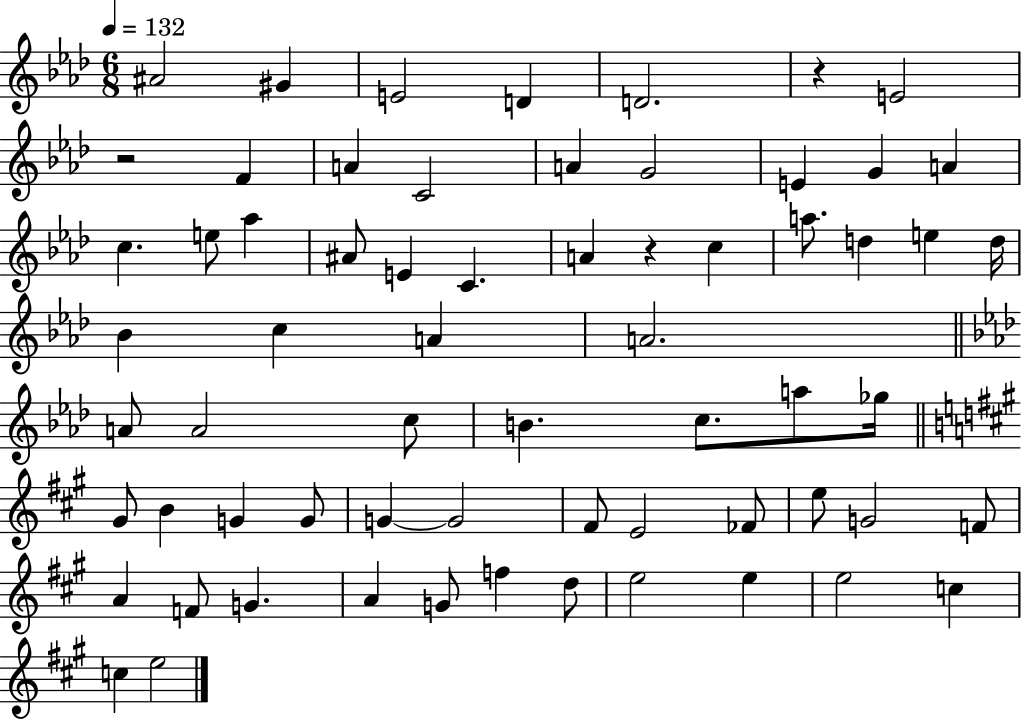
A#4/h G#4/q E4/h D4/q D4/h. R/q E4/h R/h F4/q A4/q C4/h A4/q G4/h E4/q G4/q A4/q C5/q. E5/e Ab5/q A#4/e E4/q C4/q. A4/q R/q C5/q A5/e. D5/q E5/q D5/s Bb4/q C5/q A4/q A4/h. A4/e A4/h C5/e B4/q. C5/e. A5/e Gb5/s G#4/e B4/q G4/q G4/e G4/q G4/h F#4/e E4/h Fb4/e E5/e G4/h F4/e A4/q F4/e G4/q. A4/q G4/e F5/q D5/e E5/h E5/q E5/h C5/q C5/q E5/h